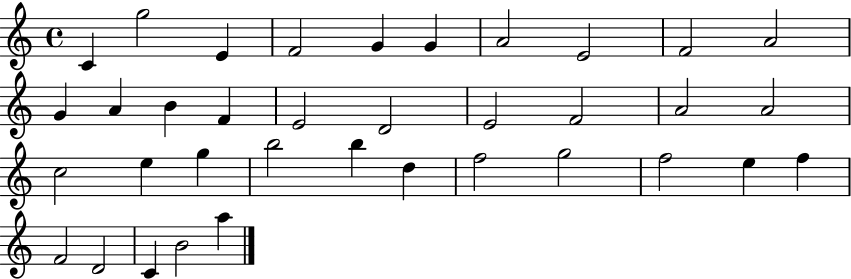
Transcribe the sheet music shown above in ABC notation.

X:1
T:
M:C
L:1/8
K:C
C2 g4 E2 | F4 G2 G2 | A4 E4 | F4 A4 |
G2 A2 B2 F2 | E4 D4 | E4 F4 | A4 A4 |
c4 e2 g2 | b4 b2 d2 | f4 g4 | f4 e2 f2 |
F4 D4 | C2 B4 a2 |]